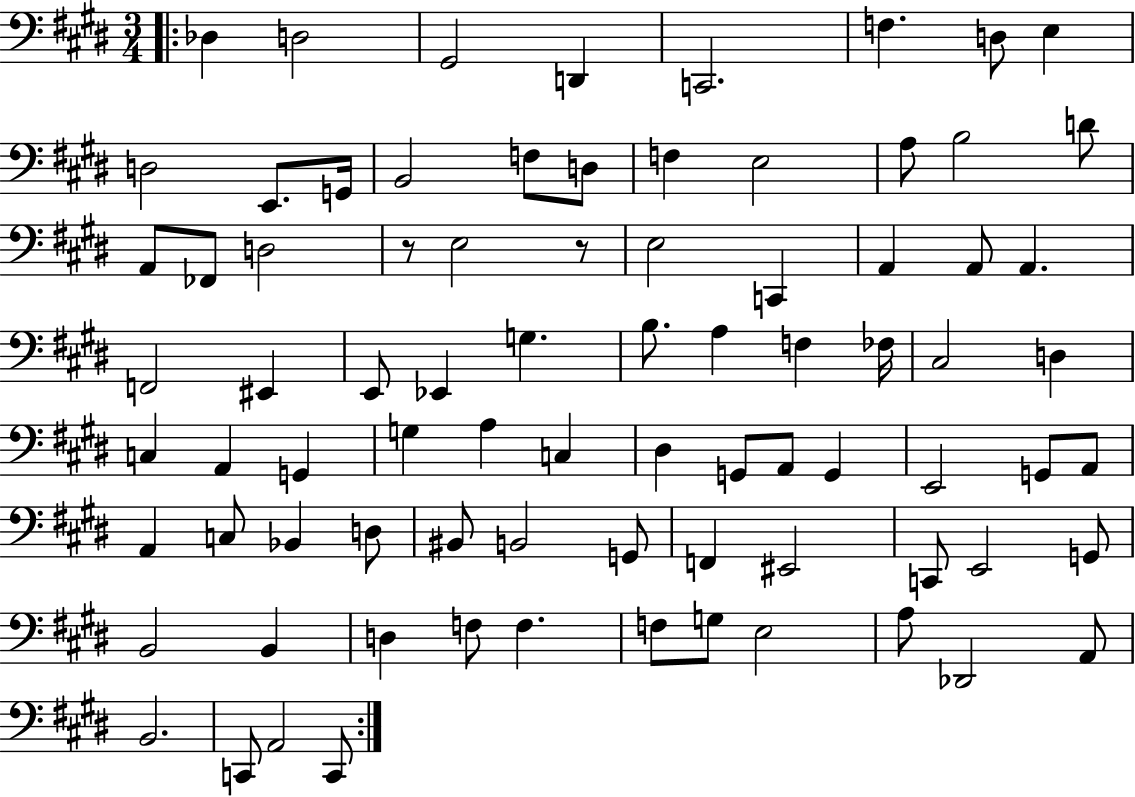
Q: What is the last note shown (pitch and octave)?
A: C2